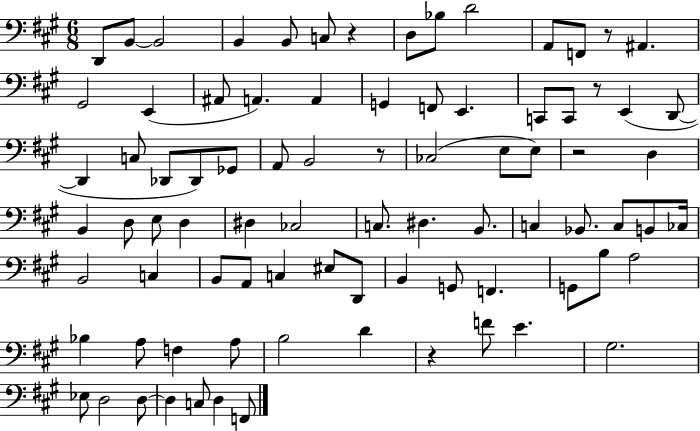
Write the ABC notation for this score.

X:1
T:
M:6/8
L:1/8
K:A clef=bass
D,, B,,- B,,4 | B,,2 B,, =C, z2 | D, _B, D4 | A,, =F,, z ^A,,3 |
G,,4 (E,,2 | ^A,, =A,,3) =A,,2 | =G,,2 =F,, E,,3 | =C,, =C,, z (E,,2 D,,- |
D,,2 =C, _D,, _D,,) _G,, | A,, B,,4 z | (_C,4 E, E,) | z4 D,2 |
B,,2 D, E, D,2 | ^D,2 _C,4 | =C,3/2 ^D,3 B,,3/2 | =C,2 _B,,3/2 =C, =B,, _C,/2 |
B,,4 =C,2 | B,, A,, =C,2 ^E, D,, | B,,2 =G,, =F,,3 | =G,, B, A,4 |
_B,2 A, =F,2 A, | B,4 D2 | z2 =F E3 | G,6 |
_E, D,4 D,- | D,2 =C, D,2 =F,, |]